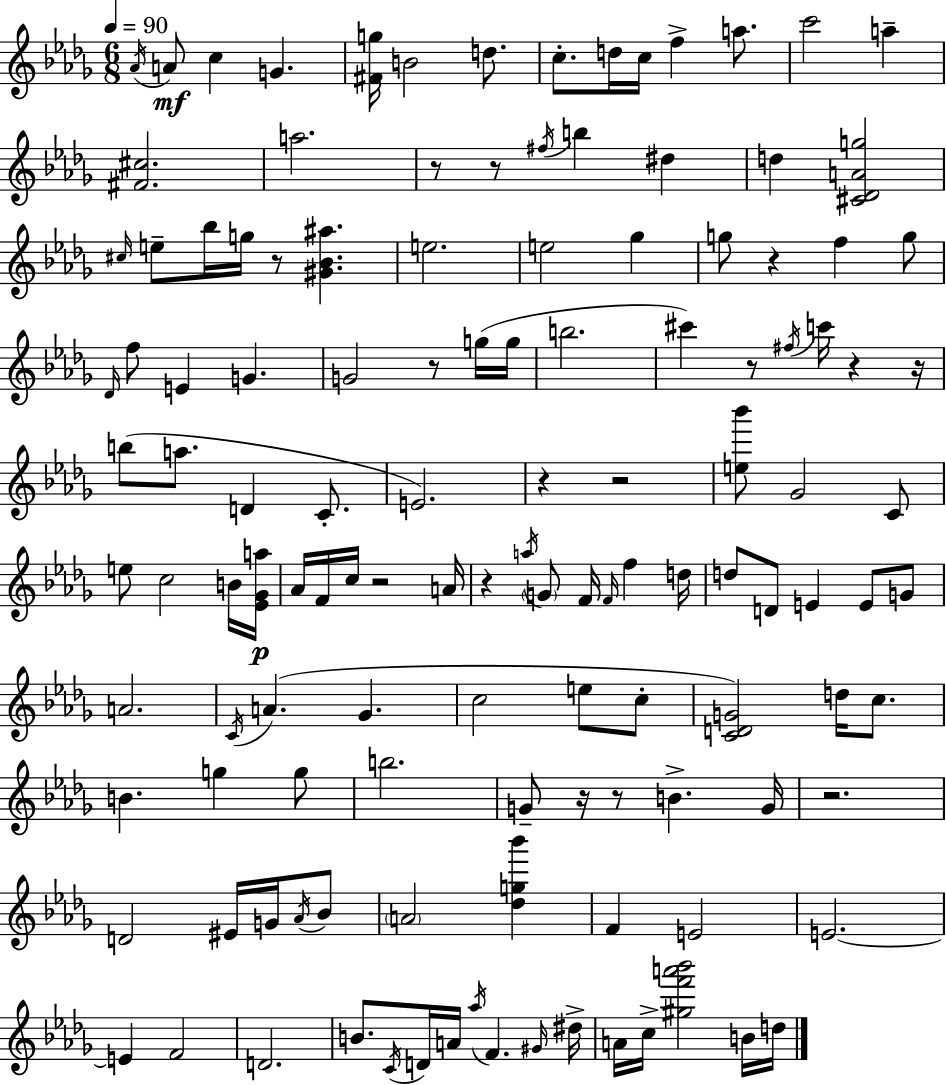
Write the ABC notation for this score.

X:1
T:
M:6/8
L:1/8
Q:1/4=90
K:Bbm
{/A/2} !mf!=A c2 =G3 | [^F=g]/2 =B4 =d3/2 | .c3/2 =d/2 c/2 !accent!f2 =a3/2 | c'4 !tenuto!=a2 |
[^F^c]6 | =a6 | z z {/^f/2} =b2 ^d2 | =d2 [^C_D=A=g]4 |
{^c/2} !tenuto!=e b/2 =g/2 z [^GB^a]3 | =e6 | =e4 g2 | =g z2 f2 =g |
{D/2} f =E2 =G3 | =G4 z (=g/2 =g/2 | =b6 | ^c'2) z {/^f/2} =c'/2 z2 z/2 |
(=b =a3/2 =D2 .C3/2 | =E6) | z2 z4 | [=eb'] G4 C |
=e c4 =B/2 !p![_EG=a]/2 | A/2 F/2 c/2 z4 =A/2 | z2 {/=a/2} =G F/2 {F/2} f2 =d/2 | =d =D =E2 =E =G |
=A6 | {/C/2} (=A3 G3 | c4 =e .c | [C=D=G]4) =d/2 c3/2 |
=B3 =g2 =g | =b6 | !tenuto!=G z/2 z !accent!=B3 =G/2 | z6 |
=D4 ^E/2 =G/2 {/A/2} B | =A4 [d=gb']2 | F2 =E4 | =E6- |
=E2 F4 | =D6 | =B3/2 {/C/2} =D/2 =A/2 {/_a/2} F3 {^G/2} !accent!^d/2 | =A/2 !accent!c/2 [^gf'=a'b']4 =B/2 =d/2 |]